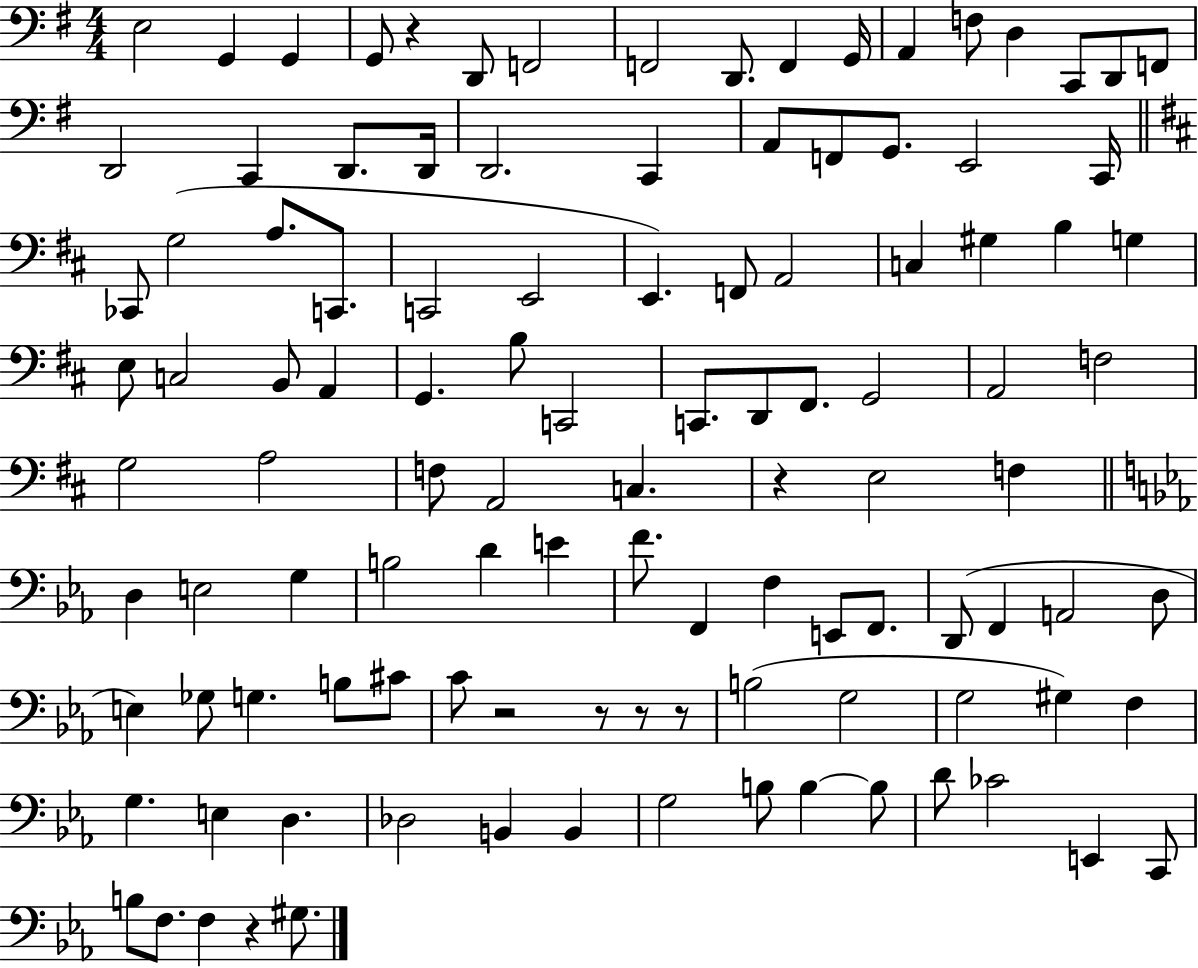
E3/h G2/q G2/q G2/e R/q D2/e F2/h F2/h D2/e. F2/q G2/s A2/q F3/e D3/q C2/e D2/e F2/e D2/h C2/q D2/e. D2/s D2/h. C2/q A2/e F2/e G2/e. E2/h C2/s Cb2/e G3/h A3/e. C2/e. C2/h E2/h E2/q. F2/e A2/h C3/q G#3/q B3/q G3/q E3/e C3/h B2/e A2/q G2/q. B3/e C2/h C2/e. D2/e F#2/e. G2/h A2/h F3/h G3/h A3/h F3/e A2/h C3/q. R/q E3/h F3/q D3/q E3/h G3/q B3/h D4/q E4/q F4/e. F2/q F3/q E2/e F2/e. D2/e F2/q A2/h D3/e E3/q Gb3/e G3/q. B3/e C#4/e C4/e R/h R/e R/e R/e B3/h G3/h G3/h G#3/q F3/q G3/q. E3/q D3/q. Db3/h B2/q B2/q G3/h B3/e B3/q B3/e D4/e Cb4/h E2/q C2/e B3/e F3/e. F3/q R/q G#3/e.